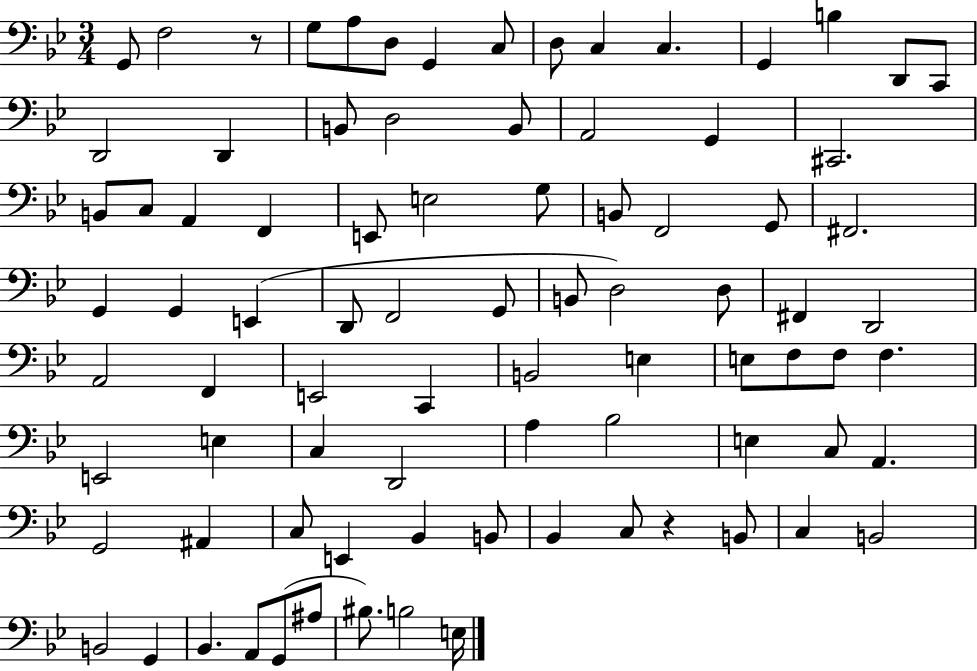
G2/e F3/h R/e G3/e A3/e D3/e G2/q C3/e D3/e C3/q C3/q. G2/q B3/q D2/e C2/e D2/h D2/q B2/e D3/h B2/e A2/h G2/q C#2/h. B2/e C3/e A2/q F2/q E2/e E3/h G3/e B2/e F2/h G2/e F#2/h. G2/q G2/q E2/q D2/e F2/h G2/e B2/e D3/h D3/e F#2/q D2/h A2/h F2/q E2/h C2/q B2/h E3/q E3/e F3/e F3/e F3/q. E2/h E3/q C3/q D2/h A3/q Bb3/h E3/q C3/e A2/q. G2/h A#2/q C3/e E2/q Bb2/q B2/e Bb2/q C3/e R/q B2/e C3/q B2/h B2/h G2/q Bb2/q. A2/e G2/e A#3/e B#3/e. B3/h E3/s